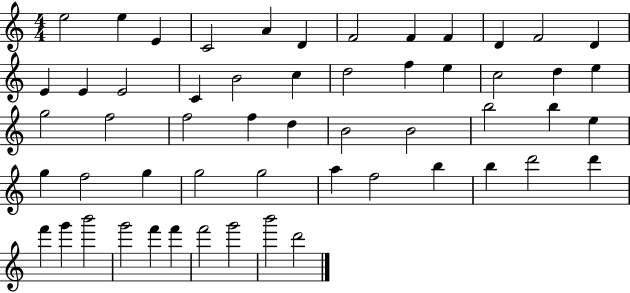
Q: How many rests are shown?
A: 0